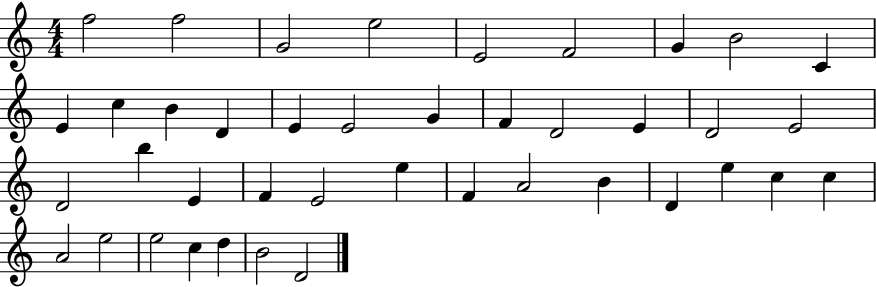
F5/h F5/h G4/h E5/h E4/h F4/h G4/q B4/h C4/q E4/q C5/q B4/q D4/q E4/q E4/h G4/q F4/q D4/h E4/q D4/h E4/h D4/h B5/q E4/q F4/q E4/h E5/q F4/q A4/h B4/q D4/q E5/q C5/q C5/q A4/h E5/h E5/h C5/q D5/q B4/h D4/h